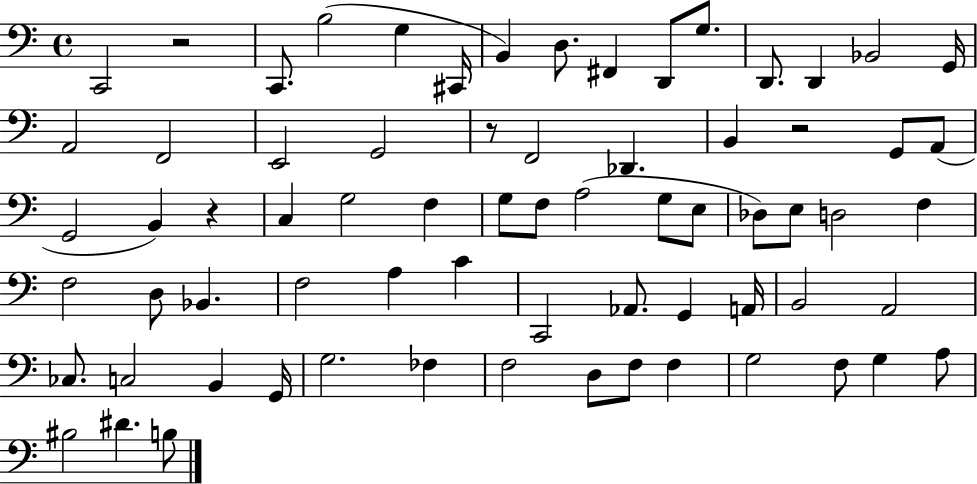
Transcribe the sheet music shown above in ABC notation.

X:1
T:
M:C
L:1/8
K:C clef=bass
C,,4 z4 | C,,3/2 (B,4 G,2 ^C,,/2 | B,,2) D,3/2 ^F,,2 D,, G,3/2 | D,,3/2 D,,2 _B,,4 G,,/2 |
A,,4 F,,4 | E,,4 G,,4 | z F,,4 _D,,3 | B,,2 z4 G,, (A,, |
G,,4 B,,2) z2 | C,2 G,4 F,2 | G, F, (A,4 G, E, | _D,) E, =D,4 F,2 |
F,4 D, _B,,3 | F,4 A,2 C2 | C,,4 _A,,3/2 G,,2 =A,,/2 | B,,4 A,,4 |
_C,3/2 =C,4 B,,2 G,,/2 | G,6 _F,2 | F,4 D, F, F,2 | G,4 F, G,2 A, |
^B,4 ^D3 =B, |]